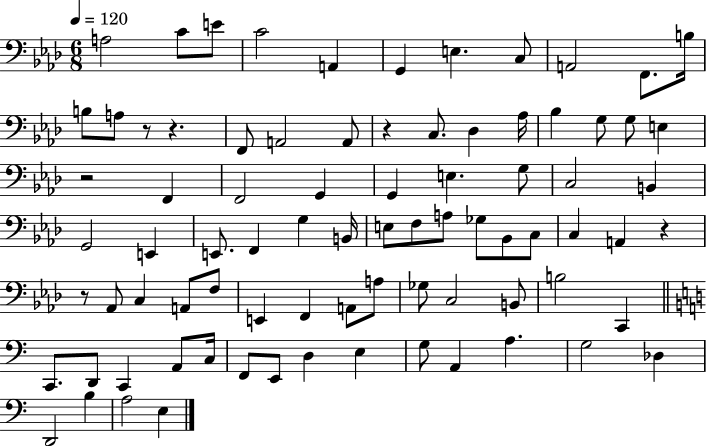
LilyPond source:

{
  \clef bass
  \numericTimeSignature
  \time 6/8
  \key aes \major
  \tempo 4 = 120
  a2 c'8 e'8 | c'2 a,4 | g,4 e4. c8 | a,2 f,8. b16 | \break b8 a8 r8 r4. | f,8 a,2 a,8 | r4 c8. des4 aes16 | bes4 g8 g8 e4 | \break r2 f,4 | f,2 g,4 | g,4 e4. g8 | c2 b,4 | \break g,2 e,4 | e,8. f,4 g4 b,16 | e8 f8 a8 ges8 bes,8 c8 | c4 a,4 r4 | \break r8 aes,8 c4 a,8 f8 | e,4 f,4 a,8 a8 | ges8 c2 b,8 | b2 c,4 | \break \bar "||" \break \key c \major c,8. d,8 c,4 a,8 c16 | f,8 e,8 d4 e4 | g8 a,4 a4. | g2 des4 | \break d,2 b4 | a2 e4 | \bar "|."
}